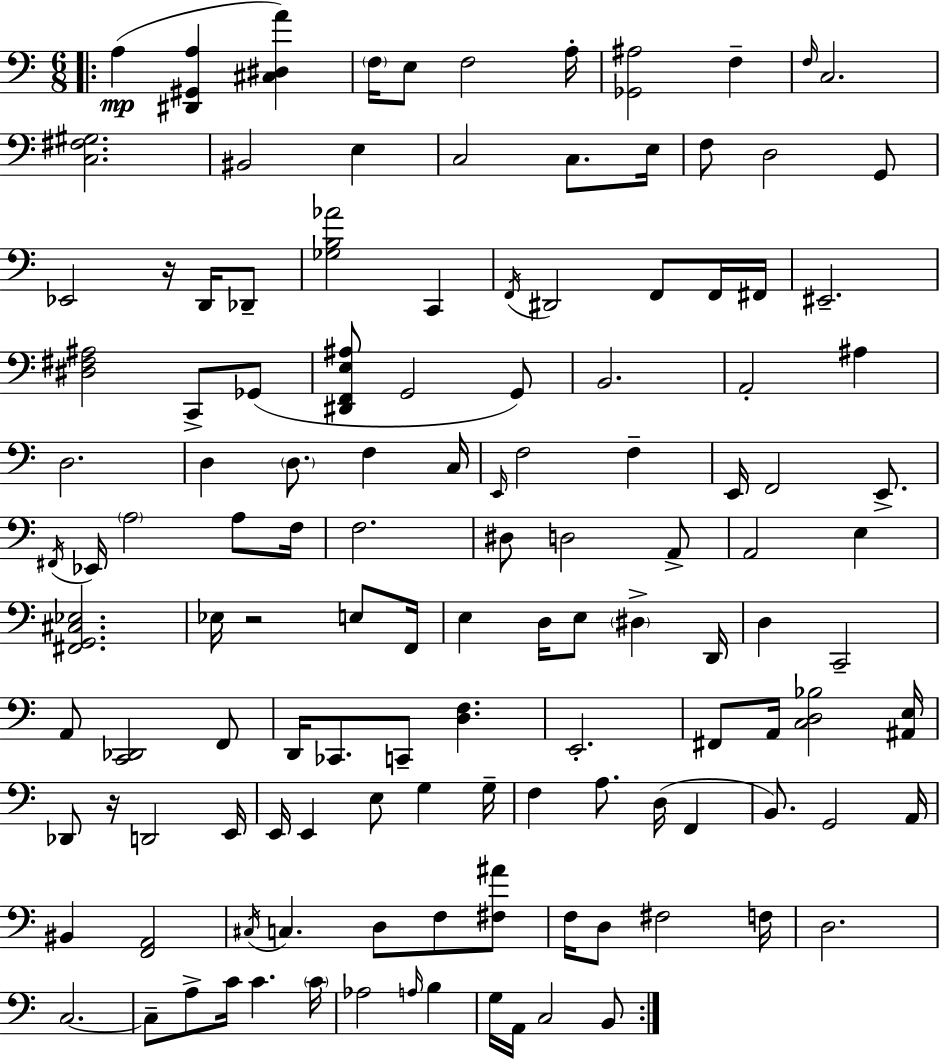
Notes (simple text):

A3/q [D#2,G#2,A3]/q [C#3,D#3,A4]/q F3/s E3/e F3/h A3/s [Gb2,A#3]/h F3/q {F3/s} C3/h. [C3,F#3,G#3]/h. B#2/h E3/q C3/h C3/e. E3/s F3/e D3/h G2/e Eb2/h R/s D2/s Db2/e [Gb3,B3,Ab4]/h C2/q {F2/s} D#2/h F2/e F2/s F#2/s E#2/h. [D#3,F#3,A#3]/h C2/e Gb2/e [D#2,F2,E3,A#3]/e G2/h G2/e B2/h. A2/h A#3/q D3/h. D3/q D3/e. F3/q C3/s {E2/s} F3/h F3/q E2/s F2/h E2/e. {F#2/s} Eb2/s A3/h A3/e F3/s F3/h. D#3/e D3/h A2/e A2/h E3/q [F#2,G2,C#3,Eb3]/h. Eb3/s R/h E3/e F2/s E3/q D3/s E3/e D#3/q D2/s D3/q C2/h A2/e [C2,Db2]/h F2/e D2/s Cb2/e. C2/e [D3,F3]/q. E2/h. F#2/e A2/s [C3,D3,Bb3]/h [A#2,E3]/s Db2/e R/s D2/h E2/s E2/s E2/q E3/e G3/q G3/s F3/q A3/e. D3/s F2/q B2/e. G2/h A2/s B#2/q [F2,A2]/h {C#3/s} C3/q. D3/e F3/e [F#3,A#4]/e F3/s D3/e F#3/h F3/s D3/h. C3/h. C3/e A3/e C4/s C4/q. C4/s Ab3/h {A3/s} B3/q G3/s A2/s C3/h B2/e